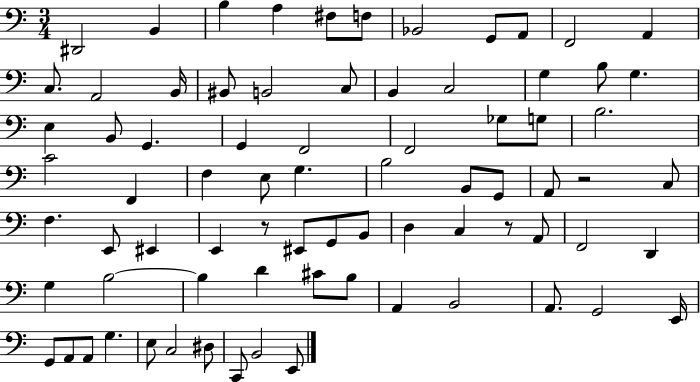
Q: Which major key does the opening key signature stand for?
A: C major